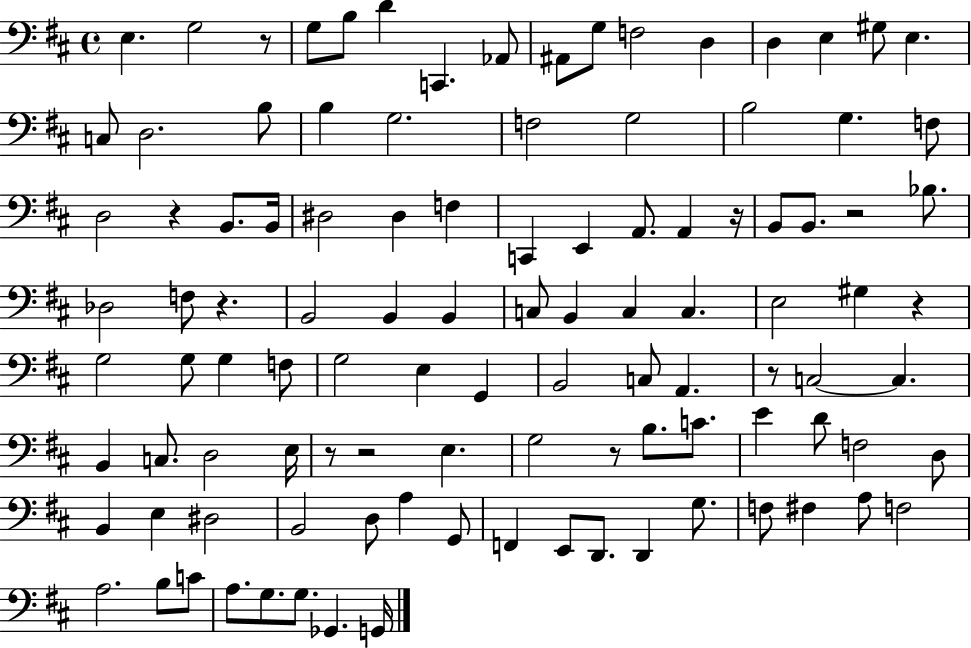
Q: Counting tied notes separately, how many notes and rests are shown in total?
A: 107